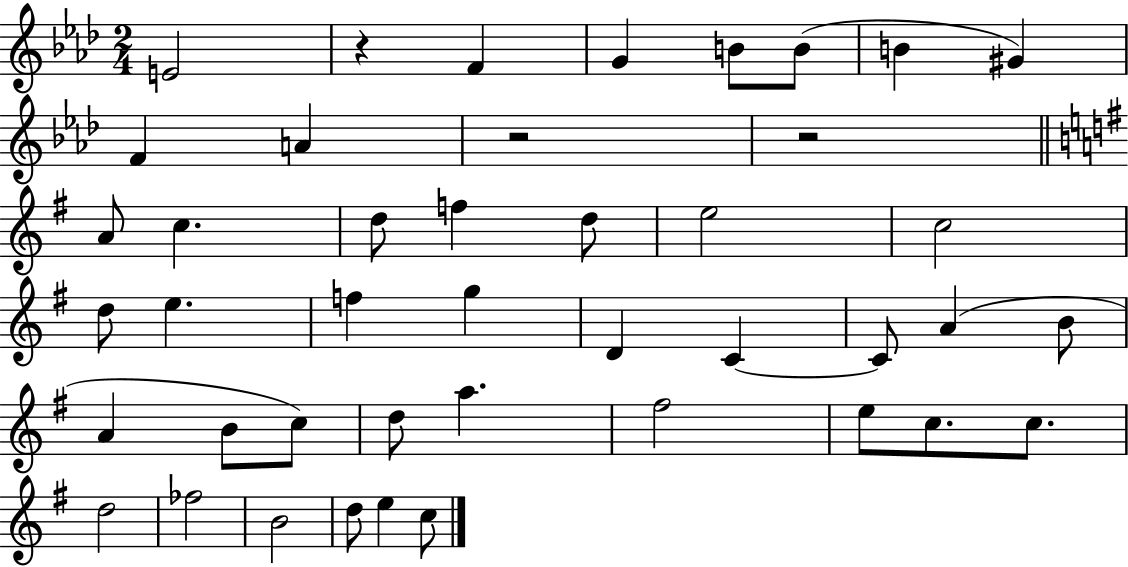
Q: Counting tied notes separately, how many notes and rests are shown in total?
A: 43